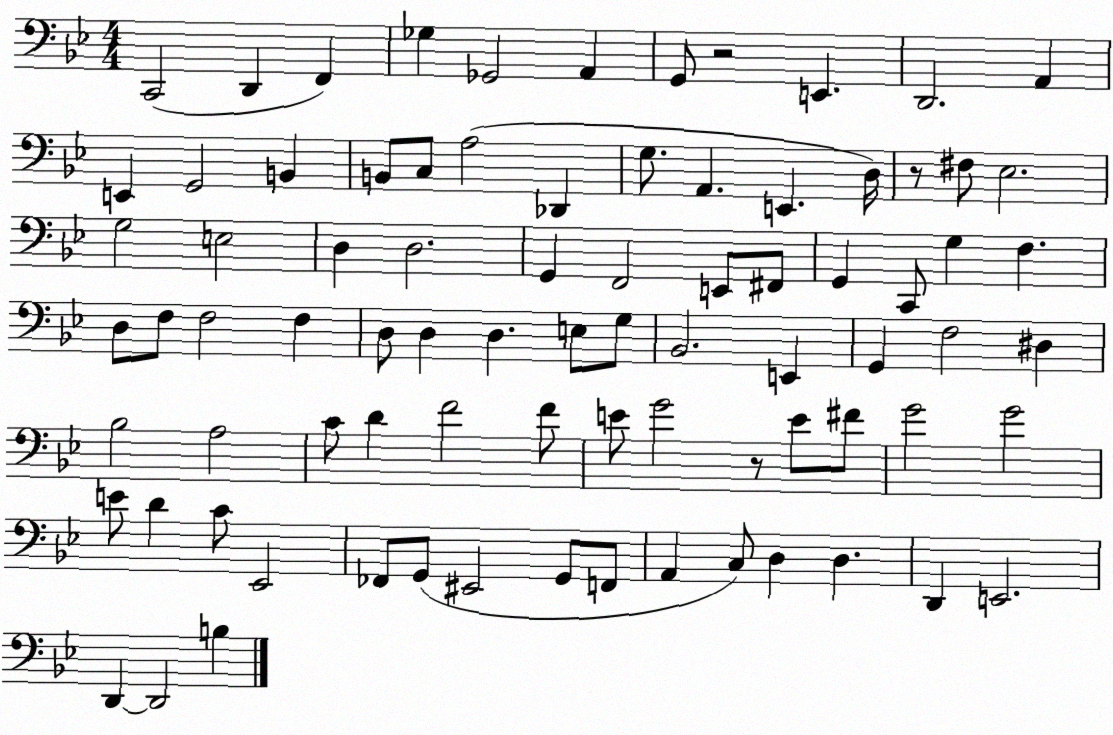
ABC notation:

X:1
T:
M:4/4
L:1/8
K:Bb clef=bass
(C,,4 D,,2 F,,2) | _G,2 _G,,4 A,,2 | G,, z4 =E,,3 | D,,6 A,,2 |
=E,,2 G,,4 =B,,2 | =B,, C, (A,4 _D,,2 | G,3/2 A,,3 =E,,3 D,/2) | z ^F, E,6 |
G,4 =E,4 | D,2 D,6 | G,,2 F,,4 =E,, ^F,, | G,,2 C,, G,2 F,3 |
D, F, F,4 F,2 | D, D,2 D,3 =E, G, | B,,6 =E,,2 | G,,2 F,4 ^D,2 |
B,4 A,4 | C D2 F4 F | =E G4 z =E ^F | G4 G4 |
=E D2 C _E,,4 | _F,, (G,, ^E,,4 G,, =F,, | A,,2 C,) D,2 D,3 | D,,2 =E,,6 |
D,,2- D,,4 =B,2 |]